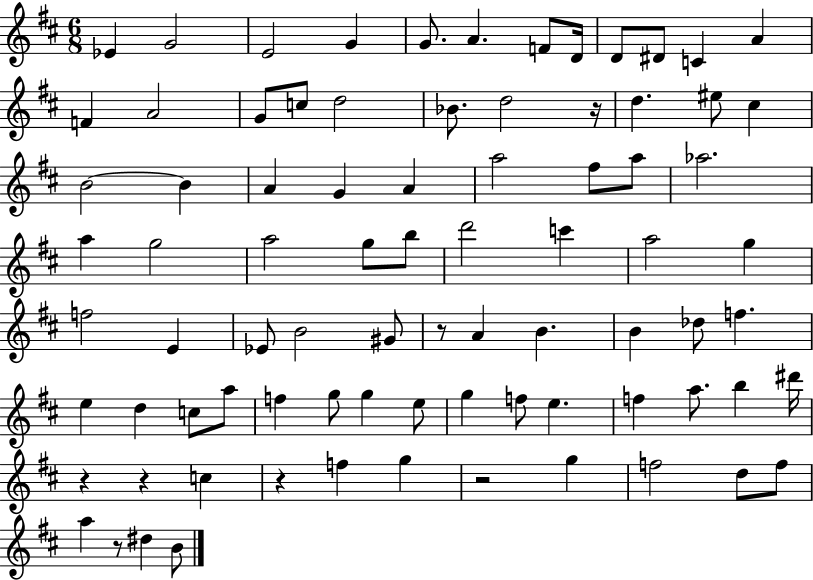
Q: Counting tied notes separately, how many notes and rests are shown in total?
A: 82